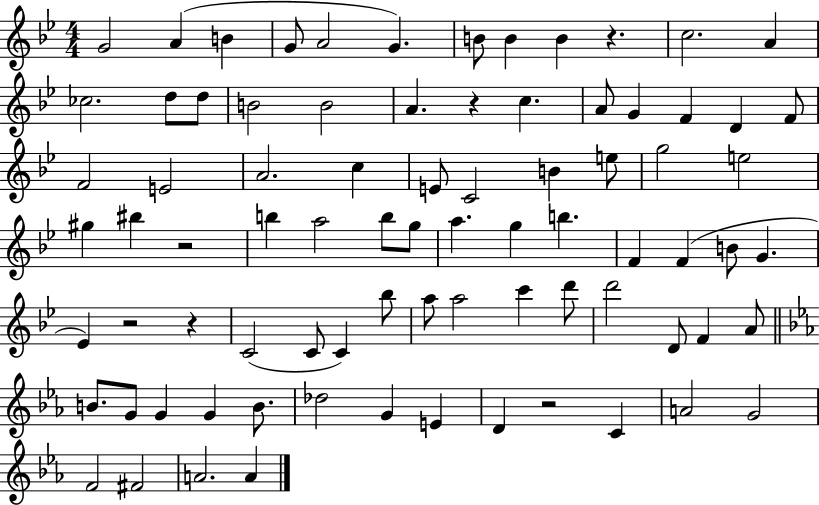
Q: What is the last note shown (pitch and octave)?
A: A4